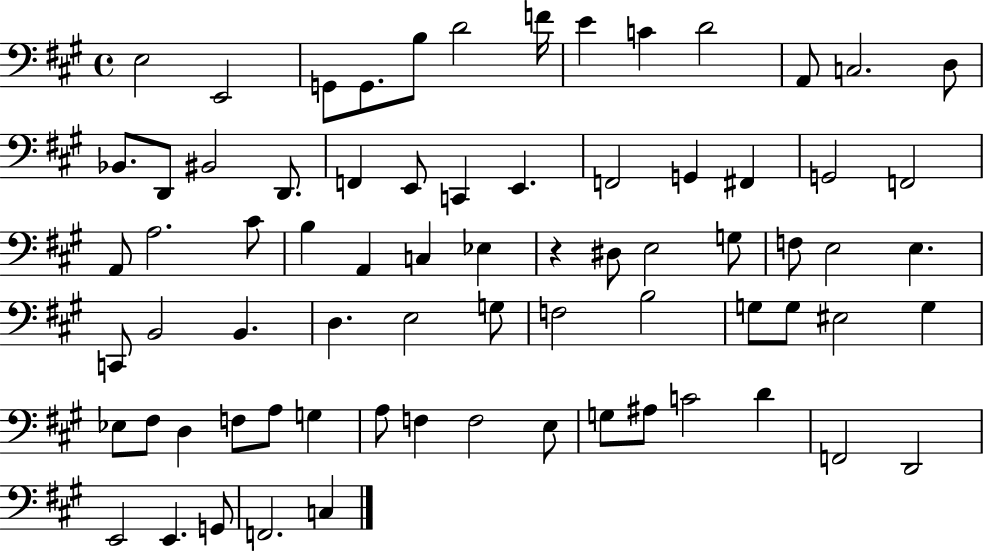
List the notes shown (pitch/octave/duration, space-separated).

E3/h E2/h G2/e G2/e. B3/e D4/h F4/s E4/q C4/q D4/h A2/e C3/h. D3/e Bb2/e. D2/e B#2/h D2/e. F2/q E2/e C2/q E2/q. F2/h G2/q F#2/q G2/h F2/h A2/e A3/h. C#4/e B3/q A2/q C3/q Eb3/q R/q D#3/e E3/h G3/e F3/e E3/h E3/q. C2/e B2/h B2/q. D3/q. E3/h G3/e F3/h B3/h G3/e G3/e E#3/h G3/q Eb3/e F#3/e D3/q F3/e A3/e G3/q A3/e F3/q F3/h E3/e G3/e A#3/e C4/h D4/q F2/h D2/h E2/h E2/q. G2/e F2/h. C3/q